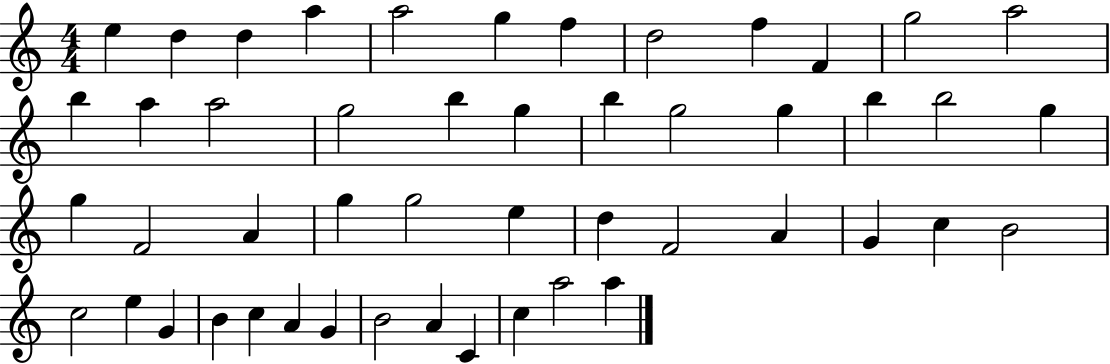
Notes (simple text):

E5/q D5/q D5/q A5/q A5/h G5/q F5/q D5/h F5/q F4/q G5/h A5/h B5/q A5/q A5/h G5/h B5/q G5/q B5/q G5/h G5/q B5/q B5/h G5/q G5/q F4/h A4/q G5/q G5/h E5/q D5/q F4/h A4/q G4/q C5/q B4/h C5/h E5/q G4/q B4/q C5/q A4/q G4/q B4/h A4/q C4/q C5/q A5/h A5/q